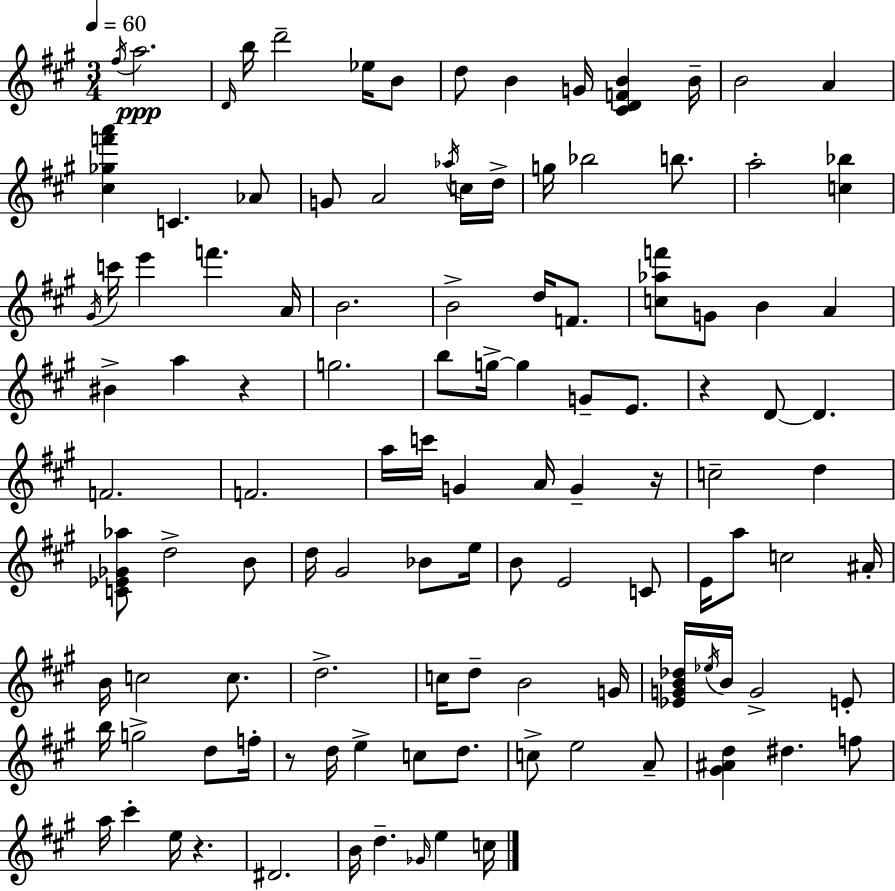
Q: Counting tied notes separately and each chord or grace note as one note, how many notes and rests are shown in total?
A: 114